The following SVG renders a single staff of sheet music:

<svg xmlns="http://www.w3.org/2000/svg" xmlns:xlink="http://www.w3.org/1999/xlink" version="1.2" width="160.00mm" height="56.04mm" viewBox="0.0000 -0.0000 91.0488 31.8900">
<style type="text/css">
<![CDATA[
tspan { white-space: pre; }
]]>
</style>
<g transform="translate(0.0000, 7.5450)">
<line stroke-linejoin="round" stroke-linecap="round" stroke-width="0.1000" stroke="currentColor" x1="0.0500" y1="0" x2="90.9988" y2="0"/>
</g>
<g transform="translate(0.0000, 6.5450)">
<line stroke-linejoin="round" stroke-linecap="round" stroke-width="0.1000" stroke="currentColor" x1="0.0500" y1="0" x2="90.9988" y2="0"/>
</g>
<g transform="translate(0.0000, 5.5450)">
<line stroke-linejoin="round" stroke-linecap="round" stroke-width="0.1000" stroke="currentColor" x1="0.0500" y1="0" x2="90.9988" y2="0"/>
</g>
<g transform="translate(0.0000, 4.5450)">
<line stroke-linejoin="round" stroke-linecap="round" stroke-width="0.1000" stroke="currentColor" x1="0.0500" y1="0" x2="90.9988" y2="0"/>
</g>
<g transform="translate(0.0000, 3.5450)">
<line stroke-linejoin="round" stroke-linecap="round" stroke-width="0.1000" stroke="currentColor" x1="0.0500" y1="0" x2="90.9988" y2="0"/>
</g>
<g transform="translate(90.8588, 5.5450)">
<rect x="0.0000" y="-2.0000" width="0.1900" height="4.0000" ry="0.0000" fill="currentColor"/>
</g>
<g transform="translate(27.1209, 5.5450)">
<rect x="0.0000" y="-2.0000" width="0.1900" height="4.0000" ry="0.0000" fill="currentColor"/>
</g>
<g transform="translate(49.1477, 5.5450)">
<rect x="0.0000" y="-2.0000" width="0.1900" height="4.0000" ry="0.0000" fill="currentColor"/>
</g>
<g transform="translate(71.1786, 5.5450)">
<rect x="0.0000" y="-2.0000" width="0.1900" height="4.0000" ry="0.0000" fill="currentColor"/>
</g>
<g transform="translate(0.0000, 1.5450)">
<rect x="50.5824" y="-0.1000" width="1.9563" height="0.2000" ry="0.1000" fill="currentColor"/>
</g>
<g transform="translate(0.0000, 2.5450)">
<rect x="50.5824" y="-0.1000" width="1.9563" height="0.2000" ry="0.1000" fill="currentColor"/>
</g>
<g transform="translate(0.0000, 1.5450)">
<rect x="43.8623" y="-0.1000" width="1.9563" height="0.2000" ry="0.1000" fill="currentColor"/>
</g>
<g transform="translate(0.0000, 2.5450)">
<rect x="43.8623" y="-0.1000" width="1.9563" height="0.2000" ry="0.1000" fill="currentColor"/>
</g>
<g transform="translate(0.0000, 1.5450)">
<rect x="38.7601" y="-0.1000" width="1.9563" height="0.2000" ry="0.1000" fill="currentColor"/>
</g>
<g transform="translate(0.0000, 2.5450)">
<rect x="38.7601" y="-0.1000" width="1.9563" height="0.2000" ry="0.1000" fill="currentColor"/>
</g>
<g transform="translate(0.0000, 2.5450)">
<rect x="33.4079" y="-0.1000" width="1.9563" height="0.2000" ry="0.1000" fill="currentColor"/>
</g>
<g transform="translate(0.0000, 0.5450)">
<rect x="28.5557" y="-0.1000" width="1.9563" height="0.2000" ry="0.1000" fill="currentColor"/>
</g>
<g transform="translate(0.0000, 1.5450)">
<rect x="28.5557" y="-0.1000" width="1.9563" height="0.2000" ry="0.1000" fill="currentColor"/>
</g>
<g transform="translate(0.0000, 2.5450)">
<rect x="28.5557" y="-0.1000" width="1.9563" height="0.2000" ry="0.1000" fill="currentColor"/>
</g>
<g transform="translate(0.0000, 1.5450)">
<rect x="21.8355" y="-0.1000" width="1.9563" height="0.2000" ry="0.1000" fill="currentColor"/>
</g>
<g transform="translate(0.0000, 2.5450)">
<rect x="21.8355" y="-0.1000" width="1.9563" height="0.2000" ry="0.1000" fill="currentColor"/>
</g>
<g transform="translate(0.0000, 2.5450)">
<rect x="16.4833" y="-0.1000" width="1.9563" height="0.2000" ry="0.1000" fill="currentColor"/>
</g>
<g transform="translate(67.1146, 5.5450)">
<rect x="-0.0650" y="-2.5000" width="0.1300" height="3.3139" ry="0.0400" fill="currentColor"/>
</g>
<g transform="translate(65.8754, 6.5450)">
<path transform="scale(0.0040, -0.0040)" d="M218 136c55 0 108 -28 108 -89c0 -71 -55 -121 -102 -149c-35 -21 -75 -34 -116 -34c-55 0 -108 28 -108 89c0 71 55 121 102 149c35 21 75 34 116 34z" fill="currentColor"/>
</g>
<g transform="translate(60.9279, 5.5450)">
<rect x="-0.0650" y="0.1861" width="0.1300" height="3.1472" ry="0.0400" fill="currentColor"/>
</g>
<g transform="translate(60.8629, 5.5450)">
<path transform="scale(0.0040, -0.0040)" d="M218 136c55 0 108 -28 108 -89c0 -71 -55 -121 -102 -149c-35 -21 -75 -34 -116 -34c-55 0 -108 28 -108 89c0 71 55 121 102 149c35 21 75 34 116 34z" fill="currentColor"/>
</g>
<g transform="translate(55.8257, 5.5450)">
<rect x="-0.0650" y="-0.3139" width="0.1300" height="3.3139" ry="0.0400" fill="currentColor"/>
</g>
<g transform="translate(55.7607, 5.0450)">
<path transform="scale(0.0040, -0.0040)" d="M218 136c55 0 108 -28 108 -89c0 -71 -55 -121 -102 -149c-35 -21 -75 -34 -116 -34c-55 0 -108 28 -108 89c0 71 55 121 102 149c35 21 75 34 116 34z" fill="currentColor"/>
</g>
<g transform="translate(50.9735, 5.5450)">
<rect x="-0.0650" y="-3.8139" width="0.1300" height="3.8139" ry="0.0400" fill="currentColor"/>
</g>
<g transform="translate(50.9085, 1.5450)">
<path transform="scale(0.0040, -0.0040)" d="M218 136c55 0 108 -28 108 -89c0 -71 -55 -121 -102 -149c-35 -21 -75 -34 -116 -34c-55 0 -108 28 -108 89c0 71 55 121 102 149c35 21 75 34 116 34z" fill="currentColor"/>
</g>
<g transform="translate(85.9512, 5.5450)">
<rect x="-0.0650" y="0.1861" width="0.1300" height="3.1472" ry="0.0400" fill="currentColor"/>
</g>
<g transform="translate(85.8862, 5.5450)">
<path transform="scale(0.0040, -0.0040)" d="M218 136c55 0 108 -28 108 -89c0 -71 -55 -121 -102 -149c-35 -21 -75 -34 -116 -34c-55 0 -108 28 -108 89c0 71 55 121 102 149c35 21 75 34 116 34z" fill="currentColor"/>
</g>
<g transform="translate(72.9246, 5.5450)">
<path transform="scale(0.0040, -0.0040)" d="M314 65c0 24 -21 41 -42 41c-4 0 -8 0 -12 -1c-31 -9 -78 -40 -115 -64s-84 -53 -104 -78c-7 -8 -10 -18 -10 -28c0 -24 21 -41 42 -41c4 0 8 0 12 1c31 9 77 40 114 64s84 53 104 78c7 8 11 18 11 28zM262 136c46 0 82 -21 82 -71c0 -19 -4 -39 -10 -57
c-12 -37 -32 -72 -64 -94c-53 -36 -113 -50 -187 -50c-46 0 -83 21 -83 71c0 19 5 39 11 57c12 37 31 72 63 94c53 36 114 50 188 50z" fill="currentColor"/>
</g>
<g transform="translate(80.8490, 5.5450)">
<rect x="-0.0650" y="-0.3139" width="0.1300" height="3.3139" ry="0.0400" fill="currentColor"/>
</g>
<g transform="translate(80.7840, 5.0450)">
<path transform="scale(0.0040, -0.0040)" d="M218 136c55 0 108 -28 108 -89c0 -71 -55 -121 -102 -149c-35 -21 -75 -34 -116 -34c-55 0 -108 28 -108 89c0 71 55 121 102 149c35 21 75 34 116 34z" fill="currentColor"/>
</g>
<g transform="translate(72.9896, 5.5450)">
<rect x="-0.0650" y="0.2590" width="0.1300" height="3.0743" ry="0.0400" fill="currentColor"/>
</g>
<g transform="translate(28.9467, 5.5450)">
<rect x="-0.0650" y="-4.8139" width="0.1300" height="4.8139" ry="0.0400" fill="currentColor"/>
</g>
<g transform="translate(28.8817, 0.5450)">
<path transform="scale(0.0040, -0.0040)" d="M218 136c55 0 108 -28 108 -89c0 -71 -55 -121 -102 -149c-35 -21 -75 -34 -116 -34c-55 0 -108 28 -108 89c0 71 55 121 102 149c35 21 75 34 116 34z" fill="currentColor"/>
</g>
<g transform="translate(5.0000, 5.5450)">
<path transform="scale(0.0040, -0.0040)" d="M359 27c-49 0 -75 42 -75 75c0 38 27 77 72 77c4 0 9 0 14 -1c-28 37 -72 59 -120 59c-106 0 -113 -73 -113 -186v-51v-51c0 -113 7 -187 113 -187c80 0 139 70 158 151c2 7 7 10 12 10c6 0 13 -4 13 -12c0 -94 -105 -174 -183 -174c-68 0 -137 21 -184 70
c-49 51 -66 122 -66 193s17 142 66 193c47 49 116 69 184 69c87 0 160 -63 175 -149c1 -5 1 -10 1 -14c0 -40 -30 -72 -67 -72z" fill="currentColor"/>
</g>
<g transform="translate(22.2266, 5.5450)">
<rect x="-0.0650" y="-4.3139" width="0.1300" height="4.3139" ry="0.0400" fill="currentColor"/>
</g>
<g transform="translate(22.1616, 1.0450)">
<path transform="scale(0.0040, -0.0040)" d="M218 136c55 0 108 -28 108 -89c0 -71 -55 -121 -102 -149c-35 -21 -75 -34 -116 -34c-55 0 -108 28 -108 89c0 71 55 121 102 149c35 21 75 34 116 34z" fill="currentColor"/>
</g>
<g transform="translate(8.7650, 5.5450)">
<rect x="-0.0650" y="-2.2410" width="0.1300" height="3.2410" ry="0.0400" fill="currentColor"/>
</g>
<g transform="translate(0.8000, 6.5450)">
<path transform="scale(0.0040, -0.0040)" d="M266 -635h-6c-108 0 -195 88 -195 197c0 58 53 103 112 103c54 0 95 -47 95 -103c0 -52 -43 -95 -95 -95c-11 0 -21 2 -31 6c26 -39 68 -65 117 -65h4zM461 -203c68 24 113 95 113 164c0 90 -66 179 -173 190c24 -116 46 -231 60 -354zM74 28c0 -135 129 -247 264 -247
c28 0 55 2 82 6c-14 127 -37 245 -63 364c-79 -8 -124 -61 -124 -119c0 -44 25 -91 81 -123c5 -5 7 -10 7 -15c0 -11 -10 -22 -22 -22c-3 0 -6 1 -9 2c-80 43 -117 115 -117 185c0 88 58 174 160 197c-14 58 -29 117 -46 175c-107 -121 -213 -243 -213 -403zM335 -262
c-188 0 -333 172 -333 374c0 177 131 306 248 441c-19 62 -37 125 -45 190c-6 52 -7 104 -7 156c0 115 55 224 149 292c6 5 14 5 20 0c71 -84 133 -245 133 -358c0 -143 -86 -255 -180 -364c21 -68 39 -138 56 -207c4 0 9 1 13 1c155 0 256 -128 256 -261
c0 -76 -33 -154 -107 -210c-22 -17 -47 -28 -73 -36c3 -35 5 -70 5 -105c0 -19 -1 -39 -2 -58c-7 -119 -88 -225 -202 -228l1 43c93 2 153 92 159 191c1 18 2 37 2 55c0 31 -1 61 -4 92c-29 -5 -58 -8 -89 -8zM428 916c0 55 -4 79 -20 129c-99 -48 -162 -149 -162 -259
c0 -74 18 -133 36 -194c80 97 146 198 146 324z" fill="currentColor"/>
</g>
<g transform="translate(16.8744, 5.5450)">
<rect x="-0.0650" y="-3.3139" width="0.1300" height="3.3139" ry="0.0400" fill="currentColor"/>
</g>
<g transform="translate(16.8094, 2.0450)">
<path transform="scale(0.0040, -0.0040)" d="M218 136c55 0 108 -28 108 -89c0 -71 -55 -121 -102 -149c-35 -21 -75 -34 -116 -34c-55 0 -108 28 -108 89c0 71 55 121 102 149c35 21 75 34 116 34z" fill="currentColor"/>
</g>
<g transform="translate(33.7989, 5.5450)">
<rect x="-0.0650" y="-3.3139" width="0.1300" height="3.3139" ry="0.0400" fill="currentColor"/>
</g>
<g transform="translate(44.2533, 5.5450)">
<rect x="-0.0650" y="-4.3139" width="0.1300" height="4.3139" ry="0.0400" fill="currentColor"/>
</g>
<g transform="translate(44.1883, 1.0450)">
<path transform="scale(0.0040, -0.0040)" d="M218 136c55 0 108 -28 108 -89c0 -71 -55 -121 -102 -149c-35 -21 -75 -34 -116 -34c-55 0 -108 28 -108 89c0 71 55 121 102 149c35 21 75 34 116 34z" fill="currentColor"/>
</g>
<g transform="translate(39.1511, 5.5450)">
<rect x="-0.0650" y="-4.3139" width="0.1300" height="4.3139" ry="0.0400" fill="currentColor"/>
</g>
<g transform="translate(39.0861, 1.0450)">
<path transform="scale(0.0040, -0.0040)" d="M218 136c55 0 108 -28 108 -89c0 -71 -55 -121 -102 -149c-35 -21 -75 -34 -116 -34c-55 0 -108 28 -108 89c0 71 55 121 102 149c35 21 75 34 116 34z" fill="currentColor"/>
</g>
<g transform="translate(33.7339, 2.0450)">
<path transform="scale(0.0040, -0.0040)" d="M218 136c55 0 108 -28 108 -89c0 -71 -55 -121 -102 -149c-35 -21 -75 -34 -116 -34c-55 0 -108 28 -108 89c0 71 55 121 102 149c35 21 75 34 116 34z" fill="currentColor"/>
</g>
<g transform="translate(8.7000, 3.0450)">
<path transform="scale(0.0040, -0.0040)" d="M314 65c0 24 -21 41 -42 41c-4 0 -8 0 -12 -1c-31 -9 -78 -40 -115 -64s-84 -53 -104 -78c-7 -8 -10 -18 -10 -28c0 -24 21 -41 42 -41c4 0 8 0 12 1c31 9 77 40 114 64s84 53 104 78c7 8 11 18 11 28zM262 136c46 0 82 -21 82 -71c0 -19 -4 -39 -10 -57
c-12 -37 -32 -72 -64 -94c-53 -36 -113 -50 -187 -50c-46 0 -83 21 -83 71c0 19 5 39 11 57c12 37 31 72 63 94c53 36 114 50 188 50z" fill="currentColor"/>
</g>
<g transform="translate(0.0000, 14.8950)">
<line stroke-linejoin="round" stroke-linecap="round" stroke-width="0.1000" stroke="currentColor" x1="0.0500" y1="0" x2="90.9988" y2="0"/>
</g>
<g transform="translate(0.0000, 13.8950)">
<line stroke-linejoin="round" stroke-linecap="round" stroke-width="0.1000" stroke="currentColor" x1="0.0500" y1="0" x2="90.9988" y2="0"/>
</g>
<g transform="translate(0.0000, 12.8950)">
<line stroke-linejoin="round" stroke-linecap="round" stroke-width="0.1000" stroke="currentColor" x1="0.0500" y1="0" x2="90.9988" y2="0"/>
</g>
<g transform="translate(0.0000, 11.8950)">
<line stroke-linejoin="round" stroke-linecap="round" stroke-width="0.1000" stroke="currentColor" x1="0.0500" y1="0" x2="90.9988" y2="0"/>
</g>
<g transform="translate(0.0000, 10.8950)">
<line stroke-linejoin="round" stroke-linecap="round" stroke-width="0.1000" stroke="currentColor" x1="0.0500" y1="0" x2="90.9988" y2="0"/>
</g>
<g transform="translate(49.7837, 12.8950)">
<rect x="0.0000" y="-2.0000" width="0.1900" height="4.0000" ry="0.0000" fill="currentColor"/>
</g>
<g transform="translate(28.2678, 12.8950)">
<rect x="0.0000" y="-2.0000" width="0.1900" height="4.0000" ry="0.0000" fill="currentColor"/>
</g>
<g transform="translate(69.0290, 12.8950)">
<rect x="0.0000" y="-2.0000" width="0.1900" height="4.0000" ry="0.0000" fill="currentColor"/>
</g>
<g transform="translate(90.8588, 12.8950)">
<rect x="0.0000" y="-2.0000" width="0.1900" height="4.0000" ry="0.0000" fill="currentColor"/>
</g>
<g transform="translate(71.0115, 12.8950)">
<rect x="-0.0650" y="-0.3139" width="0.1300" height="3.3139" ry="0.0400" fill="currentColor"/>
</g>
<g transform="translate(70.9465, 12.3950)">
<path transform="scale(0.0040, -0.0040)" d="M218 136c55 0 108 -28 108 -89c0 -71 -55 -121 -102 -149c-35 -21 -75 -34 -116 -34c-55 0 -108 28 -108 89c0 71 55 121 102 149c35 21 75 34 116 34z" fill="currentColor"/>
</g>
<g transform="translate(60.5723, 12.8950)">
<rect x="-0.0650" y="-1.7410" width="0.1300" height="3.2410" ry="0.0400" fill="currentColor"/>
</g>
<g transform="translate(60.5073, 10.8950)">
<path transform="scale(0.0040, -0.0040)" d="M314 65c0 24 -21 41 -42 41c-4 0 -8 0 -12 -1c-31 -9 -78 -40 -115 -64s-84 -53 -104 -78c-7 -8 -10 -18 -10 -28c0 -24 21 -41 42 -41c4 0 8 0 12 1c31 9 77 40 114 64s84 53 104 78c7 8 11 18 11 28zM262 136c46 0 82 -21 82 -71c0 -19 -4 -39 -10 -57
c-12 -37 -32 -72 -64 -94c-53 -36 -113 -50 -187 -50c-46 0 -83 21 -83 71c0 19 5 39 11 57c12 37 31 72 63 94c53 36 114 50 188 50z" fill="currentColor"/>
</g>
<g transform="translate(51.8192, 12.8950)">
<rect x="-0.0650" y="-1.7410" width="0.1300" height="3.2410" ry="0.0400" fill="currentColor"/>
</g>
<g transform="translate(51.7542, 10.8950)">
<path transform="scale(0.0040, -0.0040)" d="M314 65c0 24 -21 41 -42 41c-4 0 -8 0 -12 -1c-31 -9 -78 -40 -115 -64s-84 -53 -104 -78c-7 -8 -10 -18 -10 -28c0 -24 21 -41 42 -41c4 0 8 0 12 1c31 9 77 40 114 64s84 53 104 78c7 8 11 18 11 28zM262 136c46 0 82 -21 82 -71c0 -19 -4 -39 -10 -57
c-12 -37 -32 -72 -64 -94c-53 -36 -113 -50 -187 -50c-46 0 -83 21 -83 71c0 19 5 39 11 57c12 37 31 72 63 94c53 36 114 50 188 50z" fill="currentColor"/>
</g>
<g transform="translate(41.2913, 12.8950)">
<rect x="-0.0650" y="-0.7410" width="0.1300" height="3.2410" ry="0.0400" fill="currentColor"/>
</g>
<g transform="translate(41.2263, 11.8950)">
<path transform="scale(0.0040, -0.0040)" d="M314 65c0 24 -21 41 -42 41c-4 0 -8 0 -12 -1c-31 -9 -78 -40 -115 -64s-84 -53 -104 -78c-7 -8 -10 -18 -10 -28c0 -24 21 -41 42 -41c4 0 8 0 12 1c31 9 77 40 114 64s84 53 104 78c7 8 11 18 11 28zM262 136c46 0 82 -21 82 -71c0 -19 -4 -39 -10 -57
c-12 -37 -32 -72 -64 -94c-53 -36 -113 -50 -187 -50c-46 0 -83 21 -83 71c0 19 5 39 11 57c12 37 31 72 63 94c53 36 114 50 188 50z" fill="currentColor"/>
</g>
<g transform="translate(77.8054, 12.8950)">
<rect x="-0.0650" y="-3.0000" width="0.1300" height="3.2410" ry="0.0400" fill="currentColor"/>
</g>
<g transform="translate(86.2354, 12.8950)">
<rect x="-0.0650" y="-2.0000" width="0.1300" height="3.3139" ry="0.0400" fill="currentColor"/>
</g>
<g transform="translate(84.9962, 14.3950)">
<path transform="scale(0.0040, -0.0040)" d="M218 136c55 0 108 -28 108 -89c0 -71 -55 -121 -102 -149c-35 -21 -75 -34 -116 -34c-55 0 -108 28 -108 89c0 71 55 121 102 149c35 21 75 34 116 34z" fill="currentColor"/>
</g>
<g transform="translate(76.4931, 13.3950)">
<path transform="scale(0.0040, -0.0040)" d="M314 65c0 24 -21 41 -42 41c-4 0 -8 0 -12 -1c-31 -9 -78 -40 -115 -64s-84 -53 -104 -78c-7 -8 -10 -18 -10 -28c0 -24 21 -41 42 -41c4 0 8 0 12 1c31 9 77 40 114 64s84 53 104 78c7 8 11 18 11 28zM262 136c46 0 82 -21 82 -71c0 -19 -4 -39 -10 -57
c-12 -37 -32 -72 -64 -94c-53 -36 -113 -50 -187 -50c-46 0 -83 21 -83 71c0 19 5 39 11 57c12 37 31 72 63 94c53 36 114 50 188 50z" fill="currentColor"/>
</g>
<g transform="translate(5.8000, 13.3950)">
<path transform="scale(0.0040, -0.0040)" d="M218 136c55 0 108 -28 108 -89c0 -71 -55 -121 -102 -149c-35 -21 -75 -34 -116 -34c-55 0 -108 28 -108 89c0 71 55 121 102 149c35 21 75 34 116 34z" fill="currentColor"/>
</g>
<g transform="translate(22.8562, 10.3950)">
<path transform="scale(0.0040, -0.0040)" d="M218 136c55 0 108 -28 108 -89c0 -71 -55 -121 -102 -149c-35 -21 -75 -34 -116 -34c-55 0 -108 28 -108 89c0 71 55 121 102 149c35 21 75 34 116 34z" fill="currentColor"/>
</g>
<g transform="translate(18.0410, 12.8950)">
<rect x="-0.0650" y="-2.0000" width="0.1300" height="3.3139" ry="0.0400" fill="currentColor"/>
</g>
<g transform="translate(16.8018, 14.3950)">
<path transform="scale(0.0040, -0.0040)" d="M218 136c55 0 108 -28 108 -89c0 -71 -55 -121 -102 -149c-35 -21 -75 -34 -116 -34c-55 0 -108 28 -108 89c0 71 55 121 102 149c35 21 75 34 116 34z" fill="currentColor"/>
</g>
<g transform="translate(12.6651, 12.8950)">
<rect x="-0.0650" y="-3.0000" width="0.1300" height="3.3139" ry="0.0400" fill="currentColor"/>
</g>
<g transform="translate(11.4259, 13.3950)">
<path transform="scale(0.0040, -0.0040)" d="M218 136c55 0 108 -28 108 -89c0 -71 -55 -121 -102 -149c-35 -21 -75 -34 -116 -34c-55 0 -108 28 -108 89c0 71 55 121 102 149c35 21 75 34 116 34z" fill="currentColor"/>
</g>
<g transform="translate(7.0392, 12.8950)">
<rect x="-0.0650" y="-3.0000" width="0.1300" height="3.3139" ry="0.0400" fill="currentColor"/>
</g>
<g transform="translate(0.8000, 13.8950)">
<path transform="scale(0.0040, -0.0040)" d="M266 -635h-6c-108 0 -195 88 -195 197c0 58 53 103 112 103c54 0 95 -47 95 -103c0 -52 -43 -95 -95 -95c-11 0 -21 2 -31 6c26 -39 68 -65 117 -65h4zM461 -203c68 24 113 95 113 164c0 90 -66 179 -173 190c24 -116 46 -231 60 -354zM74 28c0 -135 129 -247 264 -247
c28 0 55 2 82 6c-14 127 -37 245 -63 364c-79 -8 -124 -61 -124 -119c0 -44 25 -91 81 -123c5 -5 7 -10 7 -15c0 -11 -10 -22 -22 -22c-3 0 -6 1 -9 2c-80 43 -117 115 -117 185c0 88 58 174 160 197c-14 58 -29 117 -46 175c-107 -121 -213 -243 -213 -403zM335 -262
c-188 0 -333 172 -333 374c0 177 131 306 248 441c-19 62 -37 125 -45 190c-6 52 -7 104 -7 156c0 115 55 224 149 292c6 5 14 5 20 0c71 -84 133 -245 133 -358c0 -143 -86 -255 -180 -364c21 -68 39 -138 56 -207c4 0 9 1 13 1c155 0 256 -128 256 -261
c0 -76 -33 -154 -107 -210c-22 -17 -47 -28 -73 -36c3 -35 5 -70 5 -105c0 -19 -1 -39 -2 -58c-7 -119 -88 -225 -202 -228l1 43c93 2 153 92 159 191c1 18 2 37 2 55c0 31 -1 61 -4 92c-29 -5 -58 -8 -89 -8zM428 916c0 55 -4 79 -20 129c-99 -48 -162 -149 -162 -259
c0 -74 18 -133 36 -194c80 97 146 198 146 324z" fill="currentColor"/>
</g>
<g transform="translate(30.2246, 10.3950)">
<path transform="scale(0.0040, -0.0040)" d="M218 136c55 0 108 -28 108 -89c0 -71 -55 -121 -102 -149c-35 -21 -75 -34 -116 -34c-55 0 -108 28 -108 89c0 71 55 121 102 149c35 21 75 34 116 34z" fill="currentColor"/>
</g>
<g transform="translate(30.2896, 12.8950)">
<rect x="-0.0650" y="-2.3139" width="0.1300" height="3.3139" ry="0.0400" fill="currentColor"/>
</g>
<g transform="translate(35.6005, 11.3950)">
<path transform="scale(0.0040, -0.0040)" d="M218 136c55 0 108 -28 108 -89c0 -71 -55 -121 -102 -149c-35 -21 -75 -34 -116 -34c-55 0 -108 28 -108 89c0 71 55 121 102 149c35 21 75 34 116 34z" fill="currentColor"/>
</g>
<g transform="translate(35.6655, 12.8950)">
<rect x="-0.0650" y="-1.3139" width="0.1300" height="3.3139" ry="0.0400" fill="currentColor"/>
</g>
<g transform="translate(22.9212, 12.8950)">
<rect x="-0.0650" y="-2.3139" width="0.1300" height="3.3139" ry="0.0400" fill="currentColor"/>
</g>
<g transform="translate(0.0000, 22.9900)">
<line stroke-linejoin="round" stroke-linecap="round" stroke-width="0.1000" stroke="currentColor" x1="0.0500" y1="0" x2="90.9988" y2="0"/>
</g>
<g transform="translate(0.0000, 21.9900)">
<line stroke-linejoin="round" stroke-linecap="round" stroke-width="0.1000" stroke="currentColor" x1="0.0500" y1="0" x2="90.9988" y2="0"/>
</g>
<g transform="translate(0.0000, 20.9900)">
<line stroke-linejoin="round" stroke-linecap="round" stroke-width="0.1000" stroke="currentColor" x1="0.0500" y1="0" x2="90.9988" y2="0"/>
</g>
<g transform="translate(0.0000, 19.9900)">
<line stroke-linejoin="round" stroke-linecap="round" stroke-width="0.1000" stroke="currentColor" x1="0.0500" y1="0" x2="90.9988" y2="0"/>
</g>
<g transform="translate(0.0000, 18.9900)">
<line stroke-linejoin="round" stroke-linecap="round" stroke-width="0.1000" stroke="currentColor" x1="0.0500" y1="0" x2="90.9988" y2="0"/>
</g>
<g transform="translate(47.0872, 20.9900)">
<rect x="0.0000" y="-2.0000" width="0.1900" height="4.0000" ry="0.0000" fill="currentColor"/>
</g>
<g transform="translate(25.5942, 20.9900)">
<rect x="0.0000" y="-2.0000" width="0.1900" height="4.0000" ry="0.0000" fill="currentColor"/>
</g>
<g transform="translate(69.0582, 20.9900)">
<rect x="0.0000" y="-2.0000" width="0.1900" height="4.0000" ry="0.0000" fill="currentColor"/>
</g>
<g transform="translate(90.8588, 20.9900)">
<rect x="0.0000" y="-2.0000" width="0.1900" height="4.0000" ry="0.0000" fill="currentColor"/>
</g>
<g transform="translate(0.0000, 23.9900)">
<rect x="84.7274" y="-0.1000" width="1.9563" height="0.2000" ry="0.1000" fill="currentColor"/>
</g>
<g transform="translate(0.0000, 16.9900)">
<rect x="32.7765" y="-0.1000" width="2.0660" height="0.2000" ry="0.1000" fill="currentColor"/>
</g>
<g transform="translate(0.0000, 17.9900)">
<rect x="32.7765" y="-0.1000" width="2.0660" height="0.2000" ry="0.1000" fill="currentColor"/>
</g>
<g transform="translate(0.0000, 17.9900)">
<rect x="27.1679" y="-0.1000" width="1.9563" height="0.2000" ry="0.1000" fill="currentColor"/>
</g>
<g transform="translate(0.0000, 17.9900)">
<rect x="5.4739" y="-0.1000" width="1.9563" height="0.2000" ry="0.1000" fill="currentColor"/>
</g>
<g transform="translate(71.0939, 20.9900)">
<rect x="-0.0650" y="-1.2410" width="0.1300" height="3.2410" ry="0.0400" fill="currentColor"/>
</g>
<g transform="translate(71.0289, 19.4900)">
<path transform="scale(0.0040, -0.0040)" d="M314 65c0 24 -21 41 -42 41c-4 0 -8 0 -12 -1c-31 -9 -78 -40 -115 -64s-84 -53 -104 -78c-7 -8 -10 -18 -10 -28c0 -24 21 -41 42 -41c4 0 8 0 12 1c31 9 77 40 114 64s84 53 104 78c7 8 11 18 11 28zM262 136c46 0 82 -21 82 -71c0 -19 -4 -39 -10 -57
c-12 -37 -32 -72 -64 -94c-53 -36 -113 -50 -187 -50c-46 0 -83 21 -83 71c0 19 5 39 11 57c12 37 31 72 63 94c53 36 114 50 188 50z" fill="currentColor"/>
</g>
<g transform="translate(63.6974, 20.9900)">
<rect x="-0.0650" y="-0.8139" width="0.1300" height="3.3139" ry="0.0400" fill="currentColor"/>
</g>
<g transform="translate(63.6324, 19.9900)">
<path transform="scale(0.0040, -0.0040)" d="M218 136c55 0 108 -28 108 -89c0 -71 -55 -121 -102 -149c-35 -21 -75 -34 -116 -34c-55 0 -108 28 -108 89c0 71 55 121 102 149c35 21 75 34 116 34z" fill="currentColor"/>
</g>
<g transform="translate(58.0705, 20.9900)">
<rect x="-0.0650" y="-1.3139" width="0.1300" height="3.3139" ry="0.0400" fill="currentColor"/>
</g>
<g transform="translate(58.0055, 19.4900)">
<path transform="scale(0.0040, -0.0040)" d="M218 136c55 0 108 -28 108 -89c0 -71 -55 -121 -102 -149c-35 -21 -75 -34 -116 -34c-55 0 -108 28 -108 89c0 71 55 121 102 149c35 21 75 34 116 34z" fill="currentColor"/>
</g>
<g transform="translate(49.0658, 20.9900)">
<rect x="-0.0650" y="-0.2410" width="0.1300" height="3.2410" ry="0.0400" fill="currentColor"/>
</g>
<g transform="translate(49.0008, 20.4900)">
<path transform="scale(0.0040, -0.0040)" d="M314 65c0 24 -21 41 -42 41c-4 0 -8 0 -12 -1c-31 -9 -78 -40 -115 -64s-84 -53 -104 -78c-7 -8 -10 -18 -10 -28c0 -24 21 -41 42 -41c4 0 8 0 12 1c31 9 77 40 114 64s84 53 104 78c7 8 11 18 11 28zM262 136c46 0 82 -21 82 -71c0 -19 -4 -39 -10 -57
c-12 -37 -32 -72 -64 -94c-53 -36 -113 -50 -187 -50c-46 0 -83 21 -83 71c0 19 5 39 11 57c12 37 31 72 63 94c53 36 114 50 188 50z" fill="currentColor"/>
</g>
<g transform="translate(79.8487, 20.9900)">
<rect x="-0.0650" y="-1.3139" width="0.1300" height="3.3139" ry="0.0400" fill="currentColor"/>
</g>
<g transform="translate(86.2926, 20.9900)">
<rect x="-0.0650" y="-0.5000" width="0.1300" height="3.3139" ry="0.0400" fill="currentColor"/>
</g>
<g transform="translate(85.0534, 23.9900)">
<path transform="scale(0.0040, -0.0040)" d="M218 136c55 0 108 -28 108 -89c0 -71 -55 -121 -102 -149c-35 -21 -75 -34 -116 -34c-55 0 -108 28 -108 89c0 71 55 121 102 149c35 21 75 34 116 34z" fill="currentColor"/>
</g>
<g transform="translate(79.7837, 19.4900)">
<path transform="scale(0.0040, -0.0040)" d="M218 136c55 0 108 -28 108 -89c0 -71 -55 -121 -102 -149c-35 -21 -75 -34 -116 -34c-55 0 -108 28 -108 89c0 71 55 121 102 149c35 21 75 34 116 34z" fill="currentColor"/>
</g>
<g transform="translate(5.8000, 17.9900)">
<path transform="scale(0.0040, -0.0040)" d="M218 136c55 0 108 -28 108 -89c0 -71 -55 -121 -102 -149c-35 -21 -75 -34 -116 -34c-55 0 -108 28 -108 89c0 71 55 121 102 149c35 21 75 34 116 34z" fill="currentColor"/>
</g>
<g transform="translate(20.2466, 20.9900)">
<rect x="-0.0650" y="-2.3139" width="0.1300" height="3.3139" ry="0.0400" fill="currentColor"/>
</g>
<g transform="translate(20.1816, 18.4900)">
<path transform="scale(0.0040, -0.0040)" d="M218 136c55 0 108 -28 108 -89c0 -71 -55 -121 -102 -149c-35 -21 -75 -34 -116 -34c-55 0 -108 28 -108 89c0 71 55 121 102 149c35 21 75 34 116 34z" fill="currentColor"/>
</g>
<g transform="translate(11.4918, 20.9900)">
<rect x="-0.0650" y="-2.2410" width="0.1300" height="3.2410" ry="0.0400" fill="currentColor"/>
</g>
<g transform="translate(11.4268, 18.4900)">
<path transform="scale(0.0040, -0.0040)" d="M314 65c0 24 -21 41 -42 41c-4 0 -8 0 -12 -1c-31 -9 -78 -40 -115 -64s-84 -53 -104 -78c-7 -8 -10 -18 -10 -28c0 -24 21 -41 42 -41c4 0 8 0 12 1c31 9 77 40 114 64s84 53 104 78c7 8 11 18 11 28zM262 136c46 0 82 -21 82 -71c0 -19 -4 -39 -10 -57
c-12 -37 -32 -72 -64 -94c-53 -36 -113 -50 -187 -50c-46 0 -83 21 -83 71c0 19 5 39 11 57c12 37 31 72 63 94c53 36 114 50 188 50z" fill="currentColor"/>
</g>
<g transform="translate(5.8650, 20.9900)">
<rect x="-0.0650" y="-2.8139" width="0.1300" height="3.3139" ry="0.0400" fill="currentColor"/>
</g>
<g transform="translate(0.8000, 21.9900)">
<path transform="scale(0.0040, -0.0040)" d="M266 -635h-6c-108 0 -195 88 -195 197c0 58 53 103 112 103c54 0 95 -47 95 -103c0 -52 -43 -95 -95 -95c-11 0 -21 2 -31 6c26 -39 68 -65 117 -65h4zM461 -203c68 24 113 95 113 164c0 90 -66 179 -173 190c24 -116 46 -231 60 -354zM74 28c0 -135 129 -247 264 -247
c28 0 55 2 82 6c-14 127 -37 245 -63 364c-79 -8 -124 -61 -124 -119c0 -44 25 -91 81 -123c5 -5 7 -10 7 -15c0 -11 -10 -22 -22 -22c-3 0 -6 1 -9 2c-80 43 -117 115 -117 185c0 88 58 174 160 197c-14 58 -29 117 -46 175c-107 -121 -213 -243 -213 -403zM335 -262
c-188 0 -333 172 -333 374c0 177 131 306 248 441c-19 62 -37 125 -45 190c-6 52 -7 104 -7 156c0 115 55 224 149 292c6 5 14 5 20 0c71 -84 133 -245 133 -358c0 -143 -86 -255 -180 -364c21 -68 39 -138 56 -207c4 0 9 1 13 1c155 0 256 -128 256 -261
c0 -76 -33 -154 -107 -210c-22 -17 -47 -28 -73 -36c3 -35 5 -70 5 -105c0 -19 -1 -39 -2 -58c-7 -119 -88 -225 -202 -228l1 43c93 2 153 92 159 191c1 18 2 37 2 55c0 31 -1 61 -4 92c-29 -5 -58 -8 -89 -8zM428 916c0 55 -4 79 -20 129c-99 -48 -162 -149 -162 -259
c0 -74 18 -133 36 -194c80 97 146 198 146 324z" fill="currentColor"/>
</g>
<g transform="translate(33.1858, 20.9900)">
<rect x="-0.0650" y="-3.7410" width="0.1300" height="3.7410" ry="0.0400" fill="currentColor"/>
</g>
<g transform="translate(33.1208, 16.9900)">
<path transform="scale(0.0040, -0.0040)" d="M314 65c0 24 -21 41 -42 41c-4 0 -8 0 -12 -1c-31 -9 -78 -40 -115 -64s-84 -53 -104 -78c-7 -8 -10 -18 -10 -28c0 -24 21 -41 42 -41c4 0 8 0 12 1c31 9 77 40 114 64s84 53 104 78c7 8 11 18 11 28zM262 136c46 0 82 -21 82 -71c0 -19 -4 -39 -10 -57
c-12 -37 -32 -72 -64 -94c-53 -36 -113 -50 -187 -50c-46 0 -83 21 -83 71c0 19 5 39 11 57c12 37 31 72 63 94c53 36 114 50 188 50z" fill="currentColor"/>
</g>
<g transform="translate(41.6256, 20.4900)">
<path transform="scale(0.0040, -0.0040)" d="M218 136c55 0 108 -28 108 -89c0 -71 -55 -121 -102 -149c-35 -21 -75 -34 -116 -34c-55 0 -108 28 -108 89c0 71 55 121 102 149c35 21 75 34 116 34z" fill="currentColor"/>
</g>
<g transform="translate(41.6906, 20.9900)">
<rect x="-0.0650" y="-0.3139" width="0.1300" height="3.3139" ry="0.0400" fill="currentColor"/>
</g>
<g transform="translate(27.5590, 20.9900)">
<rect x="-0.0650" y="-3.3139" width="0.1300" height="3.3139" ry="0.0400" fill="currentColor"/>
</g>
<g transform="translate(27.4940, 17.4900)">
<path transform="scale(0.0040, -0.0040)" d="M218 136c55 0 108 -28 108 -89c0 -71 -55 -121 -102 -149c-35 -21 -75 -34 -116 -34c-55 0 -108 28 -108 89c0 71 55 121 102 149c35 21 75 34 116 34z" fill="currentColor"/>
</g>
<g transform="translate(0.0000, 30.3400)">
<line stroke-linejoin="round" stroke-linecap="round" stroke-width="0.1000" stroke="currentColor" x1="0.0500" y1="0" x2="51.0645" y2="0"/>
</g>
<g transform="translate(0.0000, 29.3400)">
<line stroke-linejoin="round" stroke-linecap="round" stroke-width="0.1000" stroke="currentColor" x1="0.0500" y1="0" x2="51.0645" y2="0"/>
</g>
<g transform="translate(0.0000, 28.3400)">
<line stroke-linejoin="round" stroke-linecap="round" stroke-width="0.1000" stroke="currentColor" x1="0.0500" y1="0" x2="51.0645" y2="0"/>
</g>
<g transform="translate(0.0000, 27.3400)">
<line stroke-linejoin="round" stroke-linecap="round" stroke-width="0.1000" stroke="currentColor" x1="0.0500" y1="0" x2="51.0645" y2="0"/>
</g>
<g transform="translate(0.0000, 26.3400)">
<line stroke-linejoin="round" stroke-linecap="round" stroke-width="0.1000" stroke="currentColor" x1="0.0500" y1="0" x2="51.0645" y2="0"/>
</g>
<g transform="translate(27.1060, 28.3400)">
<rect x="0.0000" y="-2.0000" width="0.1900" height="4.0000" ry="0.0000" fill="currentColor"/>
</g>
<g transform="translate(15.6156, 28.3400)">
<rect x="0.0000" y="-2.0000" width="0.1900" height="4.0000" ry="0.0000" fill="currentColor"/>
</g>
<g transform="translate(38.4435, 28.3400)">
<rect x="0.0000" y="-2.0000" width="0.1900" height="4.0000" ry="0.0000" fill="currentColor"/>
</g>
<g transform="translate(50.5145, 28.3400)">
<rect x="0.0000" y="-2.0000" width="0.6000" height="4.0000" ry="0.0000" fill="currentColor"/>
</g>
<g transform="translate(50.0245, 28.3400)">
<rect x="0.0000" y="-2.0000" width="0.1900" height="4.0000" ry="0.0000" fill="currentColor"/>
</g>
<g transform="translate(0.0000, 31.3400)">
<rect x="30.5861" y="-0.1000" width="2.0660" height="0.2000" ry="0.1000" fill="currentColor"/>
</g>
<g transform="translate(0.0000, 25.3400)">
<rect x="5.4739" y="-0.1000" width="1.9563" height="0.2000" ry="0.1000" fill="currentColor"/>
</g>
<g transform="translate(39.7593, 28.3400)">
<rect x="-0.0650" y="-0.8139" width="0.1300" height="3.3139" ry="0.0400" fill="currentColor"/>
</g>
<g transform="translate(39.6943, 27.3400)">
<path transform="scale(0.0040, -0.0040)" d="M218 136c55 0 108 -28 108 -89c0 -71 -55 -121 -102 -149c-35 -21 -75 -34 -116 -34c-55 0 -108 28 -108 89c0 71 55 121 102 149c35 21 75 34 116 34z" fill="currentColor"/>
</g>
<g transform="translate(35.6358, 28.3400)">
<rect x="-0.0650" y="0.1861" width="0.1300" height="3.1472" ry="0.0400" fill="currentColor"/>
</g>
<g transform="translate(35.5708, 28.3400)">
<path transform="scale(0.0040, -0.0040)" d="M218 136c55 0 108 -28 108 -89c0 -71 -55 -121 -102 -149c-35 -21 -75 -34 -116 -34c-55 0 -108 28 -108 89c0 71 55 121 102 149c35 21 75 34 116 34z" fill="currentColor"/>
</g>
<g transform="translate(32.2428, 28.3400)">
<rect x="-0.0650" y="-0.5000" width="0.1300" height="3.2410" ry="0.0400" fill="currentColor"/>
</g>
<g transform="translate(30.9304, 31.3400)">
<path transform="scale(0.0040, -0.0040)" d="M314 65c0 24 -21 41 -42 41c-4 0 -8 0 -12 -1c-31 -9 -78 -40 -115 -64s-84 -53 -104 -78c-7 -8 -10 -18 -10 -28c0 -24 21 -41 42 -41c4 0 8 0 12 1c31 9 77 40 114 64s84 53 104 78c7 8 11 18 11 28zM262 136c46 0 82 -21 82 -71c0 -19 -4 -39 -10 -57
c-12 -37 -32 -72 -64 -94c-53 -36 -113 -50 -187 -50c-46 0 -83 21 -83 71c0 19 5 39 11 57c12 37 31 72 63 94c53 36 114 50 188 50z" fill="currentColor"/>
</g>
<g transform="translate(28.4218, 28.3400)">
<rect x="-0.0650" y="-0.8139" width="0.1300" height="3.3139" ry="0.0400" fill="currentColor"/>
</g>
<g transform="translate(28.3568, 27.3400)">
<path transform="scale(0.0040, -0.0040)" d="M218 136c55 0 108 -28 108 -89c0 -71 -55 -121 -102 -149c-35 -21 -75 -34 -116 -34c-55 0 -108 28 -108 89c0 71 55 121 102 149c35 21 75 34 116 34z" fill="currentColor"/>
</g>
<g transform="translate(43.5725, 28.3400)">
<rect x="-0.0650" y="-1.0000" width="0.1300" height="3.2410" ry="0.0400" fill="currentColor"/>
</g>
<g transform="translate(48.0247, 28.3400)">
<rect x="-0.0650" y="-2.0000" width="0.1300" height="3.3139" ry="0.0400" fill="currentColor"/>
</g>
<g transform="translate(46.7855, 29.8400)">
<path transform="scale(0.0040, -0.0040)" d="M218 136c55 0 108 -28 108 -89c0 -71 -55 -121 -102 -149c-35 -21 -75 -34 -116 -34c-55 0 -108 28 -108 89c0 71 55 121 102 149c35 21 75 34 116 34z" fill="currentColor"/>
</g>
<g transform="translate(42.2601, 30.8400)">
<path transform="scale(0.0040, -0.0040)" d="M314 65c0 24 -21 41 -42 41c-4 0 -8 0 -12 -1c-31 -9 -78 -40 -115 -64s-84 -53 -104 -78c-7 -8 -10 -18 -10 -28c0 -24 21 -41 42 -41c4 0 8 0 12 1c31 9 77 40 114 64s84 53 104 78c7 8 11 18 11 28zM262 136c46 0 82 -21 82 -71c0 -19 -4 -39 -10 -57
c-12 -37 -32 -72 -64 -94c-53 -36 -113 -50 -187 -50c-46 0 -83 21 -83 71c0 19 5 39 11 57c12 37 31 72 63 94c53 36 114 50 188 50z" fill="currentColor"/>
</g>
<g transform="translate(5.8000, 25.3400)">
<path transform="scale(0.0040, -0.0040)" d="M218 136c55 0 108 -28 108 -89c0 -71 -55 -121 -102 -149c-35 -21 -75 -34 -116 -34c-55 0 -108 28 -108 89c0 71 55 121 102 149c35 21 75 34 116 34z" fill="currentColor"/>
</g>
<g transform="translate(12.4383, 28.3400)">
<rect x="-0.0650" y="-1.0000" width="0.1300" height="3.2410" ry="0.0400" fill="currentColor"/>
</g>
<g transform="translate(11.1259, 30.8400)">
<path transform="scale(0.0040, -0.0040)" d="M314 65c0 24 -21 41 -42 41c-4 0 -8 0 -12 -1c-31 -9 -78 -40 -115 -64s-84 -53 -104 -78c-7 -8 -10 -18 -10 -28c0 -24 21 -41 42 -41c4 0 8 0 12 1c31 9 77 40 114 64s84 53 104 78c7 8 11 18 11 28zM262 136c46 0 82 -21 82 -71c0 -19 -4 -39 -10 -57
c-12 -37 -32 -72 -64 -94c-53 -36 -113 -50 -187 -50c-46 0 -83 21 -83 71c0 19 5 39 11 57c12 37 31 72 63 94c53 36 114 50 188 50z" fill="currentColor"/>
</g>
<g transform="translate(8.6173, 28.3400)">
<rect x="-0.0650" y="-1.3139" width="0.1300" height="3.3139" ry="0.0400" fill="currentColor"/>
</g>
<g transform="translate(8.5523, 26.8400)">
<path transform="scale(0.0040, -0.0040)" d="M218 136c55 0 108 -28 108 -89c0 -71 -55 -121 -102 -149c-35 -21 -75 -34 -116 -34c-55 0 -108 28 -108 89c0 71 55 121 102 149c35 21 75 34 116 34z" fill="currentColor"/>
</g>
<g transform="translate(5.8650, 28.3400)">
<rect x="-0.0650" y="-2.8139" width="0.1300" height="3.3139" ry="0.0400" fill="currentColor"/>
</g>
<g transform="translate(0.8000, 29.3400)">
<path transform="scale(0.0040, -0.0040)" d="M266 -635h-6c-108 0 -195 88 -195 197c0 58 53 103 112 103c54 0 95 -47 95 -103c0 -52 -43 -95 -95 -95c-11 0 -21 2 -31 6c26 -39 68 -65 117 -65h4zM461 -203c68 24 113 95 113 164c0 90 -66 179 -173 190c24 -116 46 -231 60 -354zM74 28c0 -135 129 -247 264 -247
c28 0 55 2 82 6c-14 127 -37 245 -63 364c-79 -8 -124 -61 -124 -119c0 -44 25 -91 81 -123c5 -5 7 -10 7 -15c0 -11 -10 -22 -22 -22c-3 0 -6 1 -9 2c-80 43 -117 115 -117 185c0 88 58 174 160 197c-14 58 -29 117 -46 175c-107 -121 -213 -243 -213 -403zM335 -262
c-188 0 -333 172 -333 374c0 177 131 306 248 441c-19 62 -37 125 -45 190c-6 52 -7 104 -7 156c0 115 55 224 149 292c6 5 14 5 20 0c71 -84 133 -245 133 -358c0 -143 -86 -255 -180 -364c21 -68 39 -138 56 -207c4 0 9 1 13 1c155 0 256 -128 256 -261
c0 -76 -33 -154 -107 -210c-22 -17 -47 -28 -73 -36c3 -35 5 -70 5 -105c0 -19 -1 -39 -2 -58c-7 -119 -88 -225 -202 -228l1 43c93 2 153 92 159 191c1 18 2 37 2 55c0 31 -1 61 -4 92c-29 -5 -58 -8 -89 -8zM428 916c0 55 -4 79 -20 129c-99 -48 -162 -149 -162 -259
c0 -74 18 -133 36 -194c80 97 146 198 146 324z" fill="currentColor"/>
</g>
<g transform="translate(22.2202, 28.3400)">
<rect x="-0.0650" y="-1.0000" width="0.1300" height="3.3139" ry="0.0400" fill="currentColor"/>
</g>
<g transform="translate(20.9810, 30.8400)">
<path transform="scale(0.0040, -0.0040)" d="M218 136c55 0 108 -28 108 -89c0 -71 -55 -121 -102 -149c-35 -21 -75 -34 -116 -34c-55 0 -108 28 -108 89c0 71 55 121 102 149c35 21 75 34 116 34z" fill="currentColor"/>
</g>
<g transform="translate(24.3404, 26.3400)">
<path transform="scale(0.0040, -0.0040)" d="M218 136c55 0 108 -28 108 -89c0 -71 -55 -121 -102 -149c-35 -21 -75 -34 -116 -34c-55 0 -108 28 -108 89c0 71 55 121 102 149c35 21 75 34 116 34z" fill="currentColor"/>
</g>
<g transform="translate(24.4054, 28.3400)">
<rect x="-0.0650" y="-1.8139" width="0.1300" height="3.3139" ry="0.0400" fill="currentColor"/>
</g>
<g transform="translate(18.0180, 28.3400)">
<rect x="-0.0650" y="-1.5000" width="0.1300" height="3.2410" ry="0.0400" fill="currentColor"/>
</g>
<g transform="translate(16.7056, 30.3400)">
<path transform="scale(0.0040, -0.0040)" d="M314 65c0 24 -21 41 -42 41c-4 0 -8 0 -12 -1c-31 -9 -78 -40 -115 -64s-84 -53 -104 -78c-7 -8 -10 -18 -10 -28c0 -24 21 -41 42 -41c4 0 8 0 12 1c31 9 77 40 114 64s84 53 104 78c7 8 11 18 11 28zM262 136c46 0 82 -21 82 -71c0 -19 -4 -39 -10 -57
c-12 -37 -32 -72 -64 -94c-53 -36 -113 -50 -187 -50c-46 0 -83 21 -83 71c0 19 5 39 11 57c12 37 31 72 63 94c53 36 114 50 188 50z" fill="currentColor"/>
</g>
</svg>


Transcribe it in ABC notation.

X:1
T:
M:C
L:1/8
K:C
g4 b2 d'2 | e'2 b2 d'2 d'2 | c'2 c2 B2 G2 | B4 c2 B2 |
A2 A2 F2 g2 | g2 e2 d4 | f4 f4 | c2 A4 F2 |
a2 g4 g2 | b2 c'4 c2 | c4 e2 d2 | e4 e2 C2 |
a2 e2 D4 | E4 D2 f2 | d2 C4 B2 | d2 D4 F2 |]